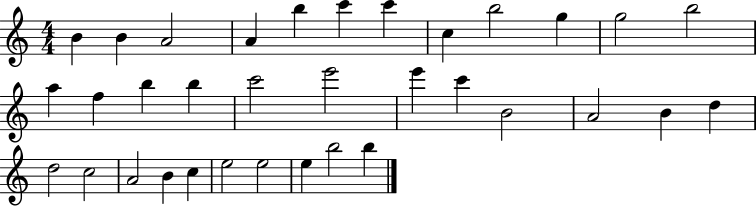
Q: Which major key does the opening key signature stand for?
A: C major